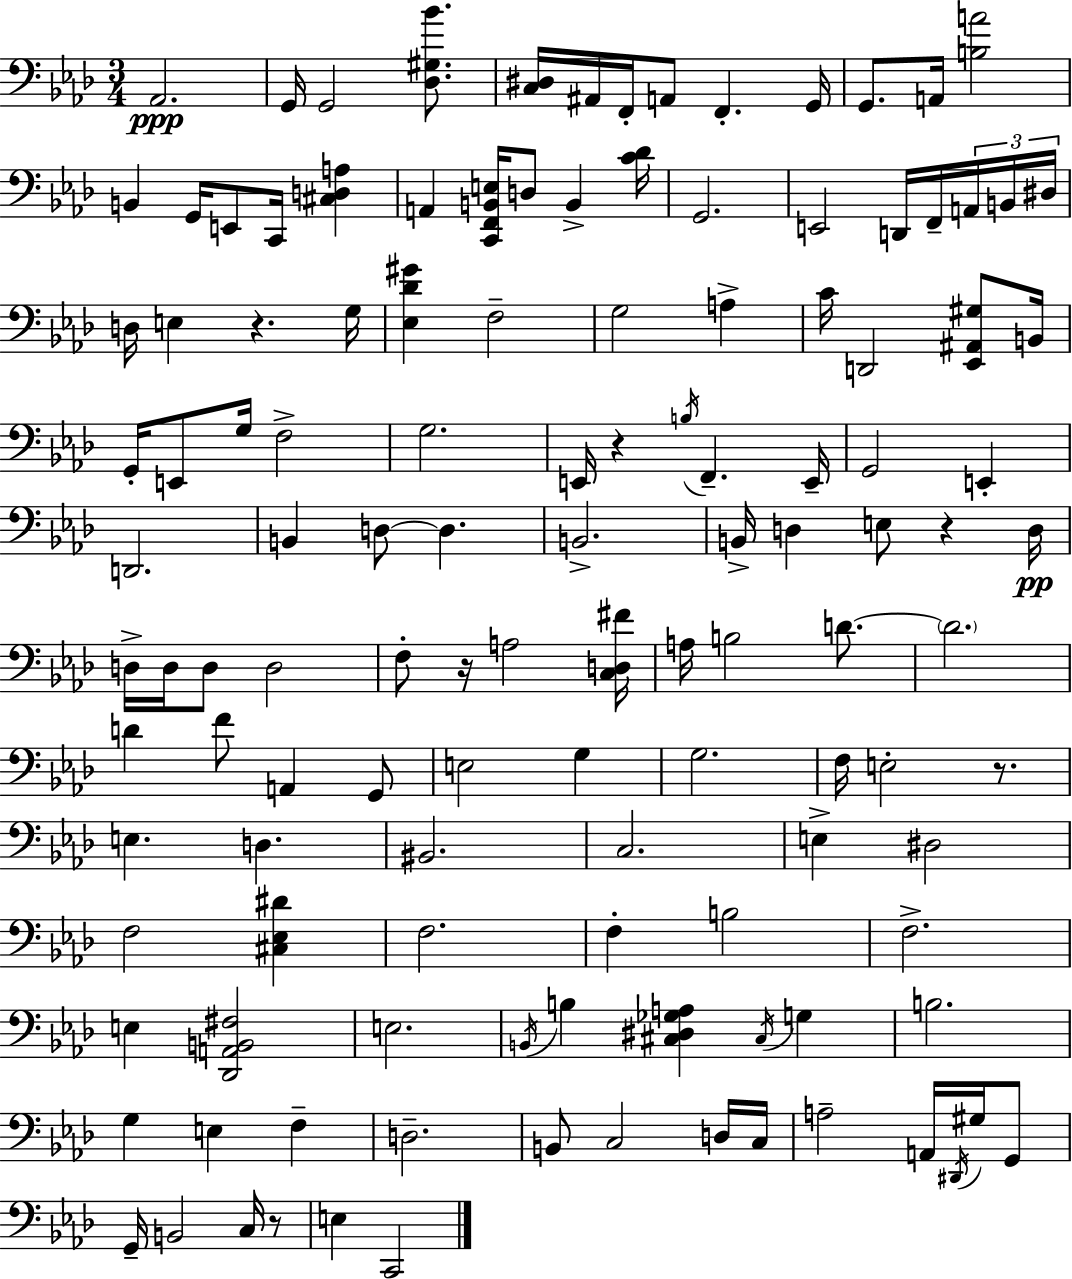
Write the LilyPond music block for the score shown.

{
  \clef bass
  \numericTimeSignature
  \time 3/4
  \key aes \major
  aes,2.\ppp | g,16 g,2 <des gis bes'>8. | <c dis>16 ais,16 f,16-. a,8 f,4.-. g,16 | g,8. a,16 <b a'>2 | \break b,4 g,16 e,8 c,16 <cis d a>4 | a,4 <c, f, b, e>16 d8 b,4-> <c' des'>16 | g,2. | e,2 d,16 f,16-- \tuplet 3/2 { a,16 b,16 dis16 } | \break d16 e4 r4. g16 | <ees des' gis'>4 f2-- | g2 a4-> | c'16 d,2 <ees, ais, gis>8 b,16 | \break g,16-. e,8 g16 f2-> | g2. | e,16 r4 \acciaccatura { b16 } f,4.-- e,16-- | g,2 e,4-. | \break d,2. | b,4 d8~ d4. | b,2.-> | b,16-> d4 e8 r4 d16\pp | \break d16-> d16 d8 d2 | f8-. r16 a2 <c d fis'>16 | a16 b2 d'8.~ | \parenthesize d'2. | \break d'4 f'8 a,4 g,8 | e2 g4 | g2. | f16 e2-. r8. | \break e4. d4. | bis,2. | c2. | e4-> dis2 | \break f2 <cis ees dis'>4 | f2. | f4-. b2 | f2.-> | \break e4 <des, a, b, fis>2 | e2. | \acciaccatura { b,16 } b4 <cis dis ges a>4 \acciaccatura { cis16 } g4 | b2. | \break g4 e4 f4-- | d2.-- | b,8 c2 d16 c16 | a2-- a,16 \acciaccatura { dis,16 } gis16 g,8 | \break g,16-- b,2 c16 r8 | e4 c,2 | \bar "|."
}